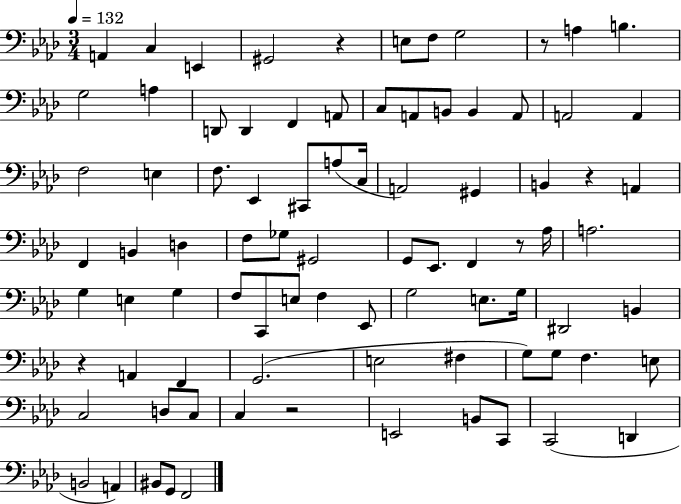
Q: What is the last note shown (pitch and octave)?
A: F2